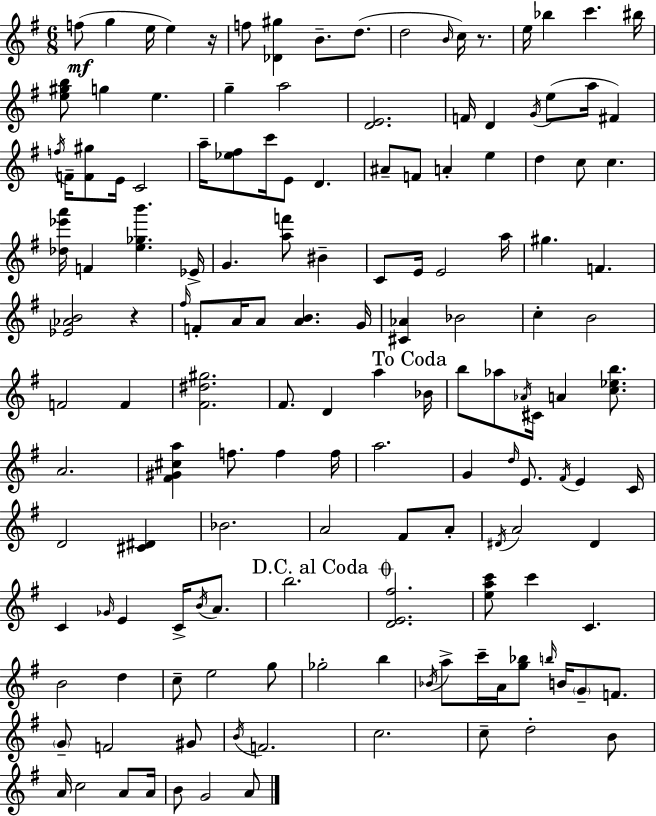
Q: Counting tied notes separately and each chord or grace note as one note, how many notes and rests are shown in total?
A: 148